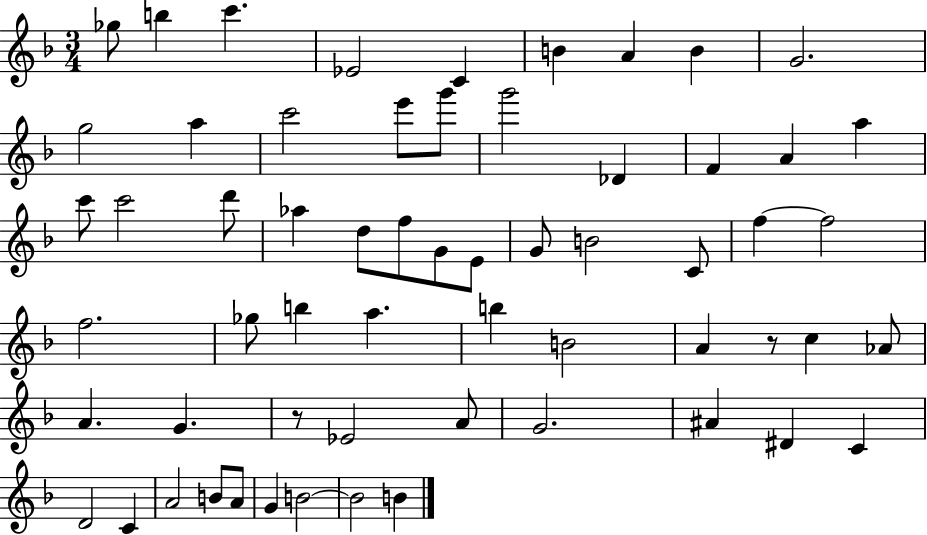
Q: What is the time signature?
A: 3/4